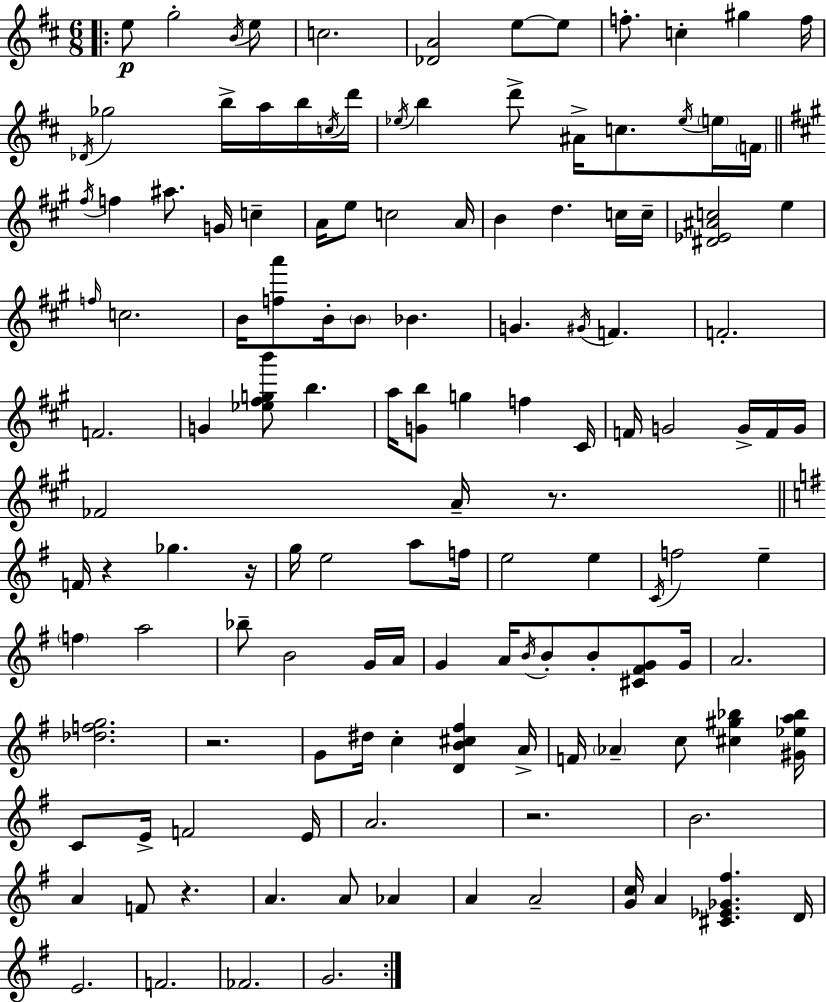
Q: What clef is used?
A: treble